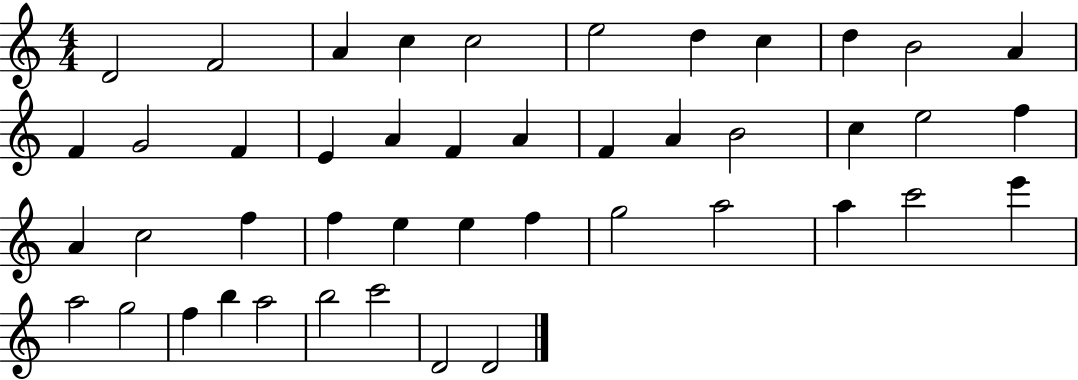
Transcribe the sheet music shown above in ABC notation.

X:1
T:
M:4/4
L:1/8
K:C
D4 F4 | A2 c2 c4 | e4 d2 c2 | d2 B4 A2 |
F2 G4 F2 | E2 A2 F2 A2 | F2 A2 B4 | c2 e4 f2 |
A2 c4 f2 | f2 e2 e2 f2 | g4 a4 | a2 c'4 e'2 |
a4 g4 | f2 b2 a4 | b4 c'4 | D4 D4 |]